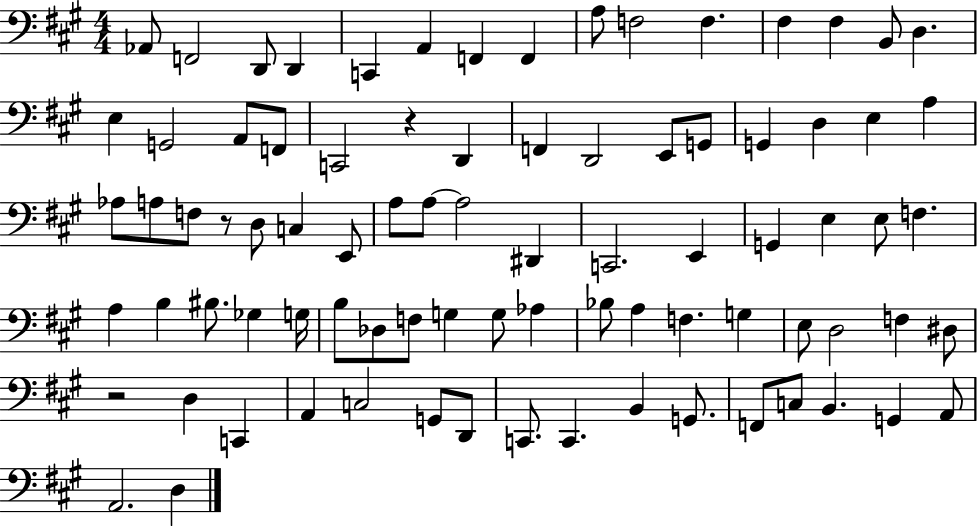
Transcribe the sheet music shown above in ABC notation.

X:1
T:
M:4/4
L:1/8
K:A clef=bass
_A,, =F,,4 D,, D,,2 | =C,,2 A,,2 =F,,2 =F,,2 | A, =F,4 =F,3 | F,2 F,2 B,, D,3 |
E,2 =G,,4 A,, =F,, | =C,,4 z2 D,,2 | =F,,2 D,,4 E,, =G,, | =G,,2 D,2 E,2 A,2 |
_A, =A, =F, z D, =C,2 E,, | A, A,- A,4 ^D,,2 | =C,,6 E,,2 | =G,,2 E,2 E, =F,3 |
A,2 B,2 ^B,3/2 _G,2 =G,/2 | B, _D, =F, =G,2 =G, _A,2 | _B, A,2 =F,3 =G,2 | E, D,4 =F,2 ^D, |
z4 D,2 =C,,2 | A,,2 =C,4 =G,, D,, | =C,,3/2 =C,,3 B,,2 =G,,3/2 | =F,, =C, B,,3 =G,,2 A,, |
A,,6 D,2 |]